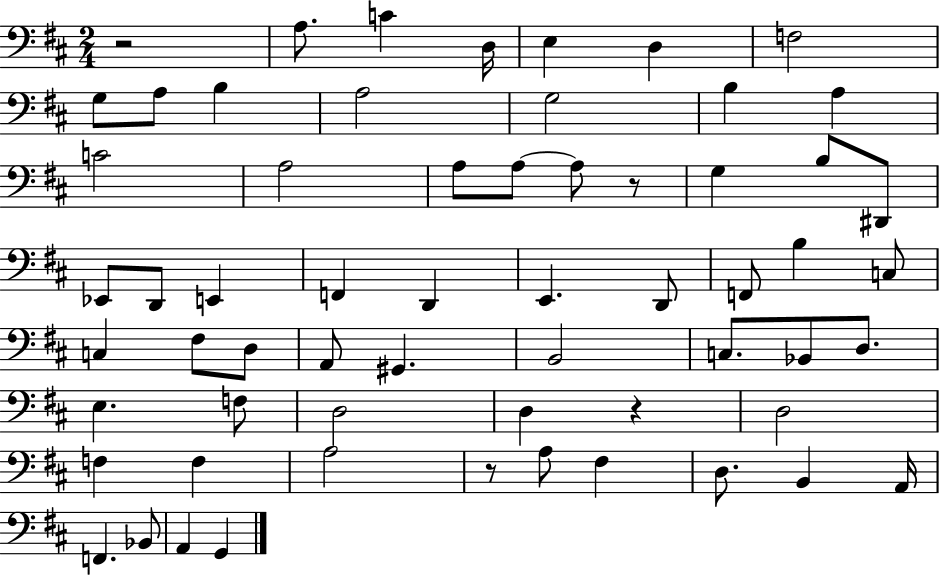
R/h A3/e. C4/q D3/s E3/q D3/q F3/h G3/e A3/e B3/q A3/h G3/h B3/q A3/q C4/h A3/h A3/e A3/e A3/e R/e G3/q B3/e D#2/e Eb2/e D2/e E2/q F2/q D2/q E2/q. D2/e F2/e B3/q C3/e C3/q F#3/e D3/e A2/e G#2/q. B2/h C3/e. Bb2/e D3/e. E3/q. F3/e D3/h D3/q R/q D3/h F3/q F3/q A3/h R/e A3/e F#3/q D3/e. B2/q A2/s F2/q. Bb2/e A2/q G2/q